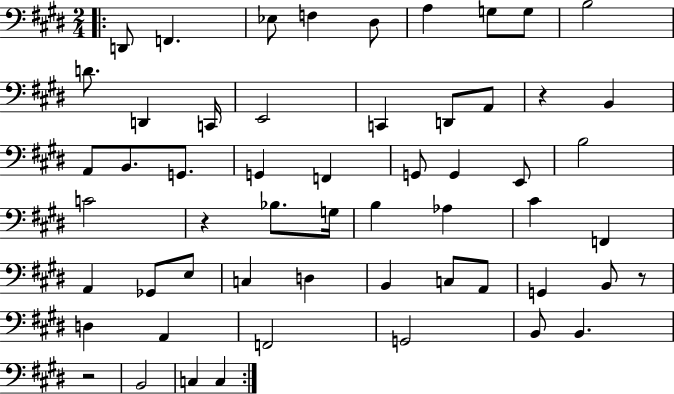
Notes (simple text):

D2/e F2/q. Eb3/e F3/q D#3/e A3/q G3/e G3/e B3/h D4/e. D2/q C2/s E2/h C2/q D2/e A2/e R/q B2/q A2/e B2/e. G2/e. G2/q F2/q G2/e G2/q E2/e B3/h C4/h R/q Bb3/e. G3/s B3/q Ab3/q C#4/q F2/q A2/q Gb2/e E3/e C3/q D3/q B2/q C3/e A2/e G2/q B2/e R/e D3/q A2/q F2/h G2/h B2/e B2/q. R/h B2/h C3/q C3/q